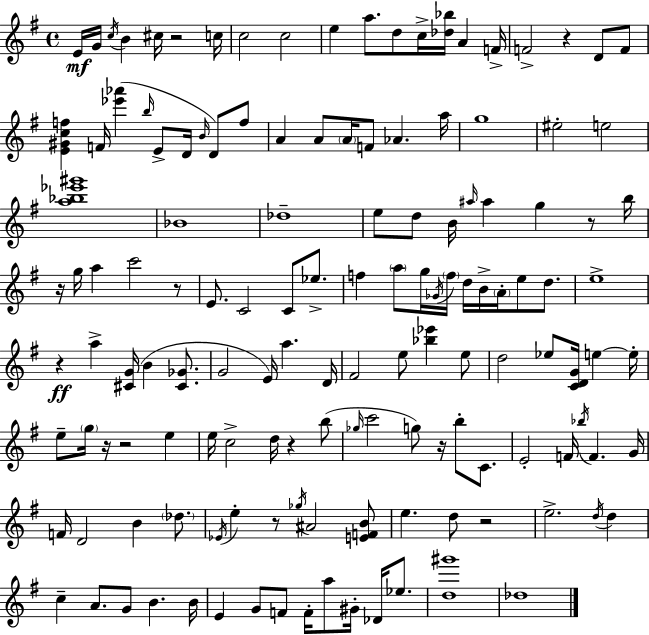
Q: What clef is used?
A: treble